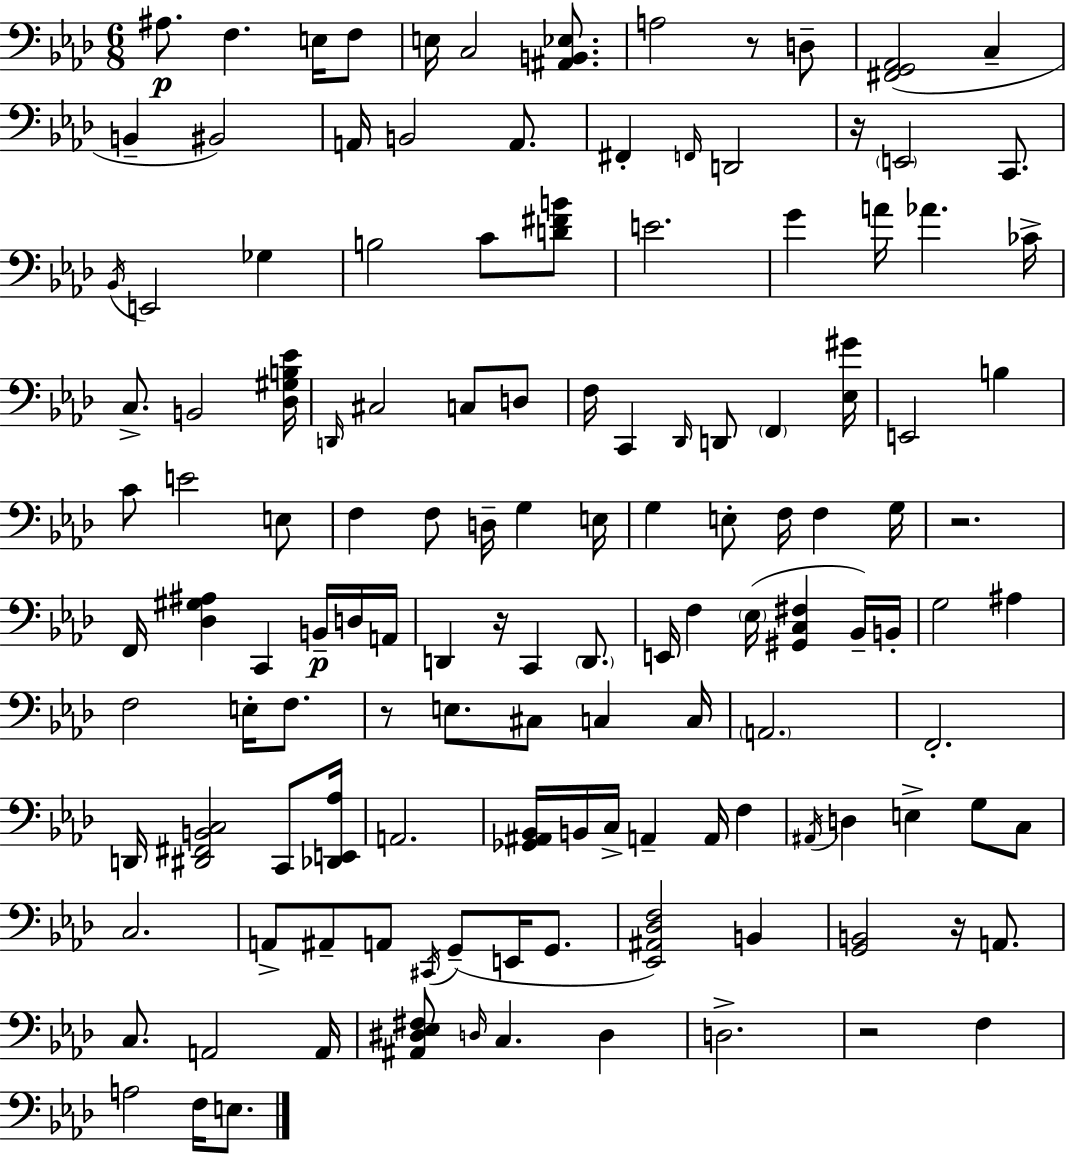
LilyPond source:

{
  \clef bass
  \numericTimeSignature
  \time 6/8
  \key f \minor
  ais8.\p f4. e16 f8 | e16 c2 <ais, b, ees>8. | a2 r8 d8-- | <fis, g, aes,>2( c4-- | \break b,4-- bis,2) | a,16 b,2 a,8. | fis,4-. \grace { f,16 } d,2 | r16 \parenthesize e,2 c,8. | \break \acciaccatura { bes,16 } e,2 ges4 | b2 c'8 <d' fis' b'>8 | e'2. | g'4 a'16 aes'4. ces'16-> | \break c8.-> b,2 <des gis b ees'>16 | \grace { d,16 } cis2 c8 d8 | f16 c,4 \grace { des,16 } d,8 \parenthesize f,4 <ees gis'>16 | e,2 b4 | \break c'8 e'2 e8 | f4 f8 d16-- g4 e16 | g4 e8-. f16 f4 g16 | r2. | \break f,16 <des gis ais>4 c,4 b,16--\p d16 a,16 | d,4 r16 c,4 \parenthesize d,8. | e,16 f4 \parenthesize ees16( <gis, c fis>4 bes,16--) b,16-. | g2 ais4 | \break f2 e16-. f8. | r8 e8. cis8 c4 c16 | \parenthesize a,2. | f,2.-. | \break d,16 <dis, fis, b, c>2 c,8 <des, e, aes>16 | a,2. | <ges, ais, bes,>16 b,16 c16-> a,4-- a,16 f4 | \acciaccatura { ais,16 } d4 e4-> g8 c8 | \break c2. | a,8-> ais,8-- a,8 \acciaccatura { cis,16 }( g,8-- e,16 g,8. | <ees, ais, des f>2) b,4 | <g, b,>2 r16 a,8. | \break c8. a,2 a,16 | <ais, dis ees fis>8 \grace { d16 } c4. d4 | d2.-> | r2 f4 | \break a2 f16 e8. | \bar "|."
}